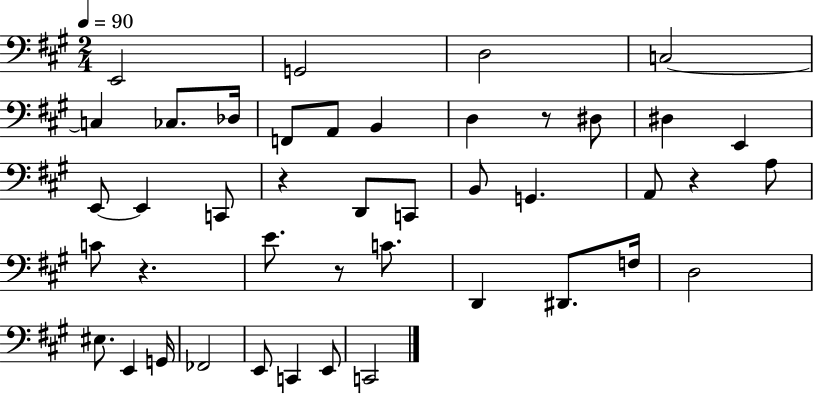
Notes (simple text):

E2/h G2/h D3/h C3/h C3/q Cb3/e. Db3/s F2/e A2/e B2/q D3/q R/e D#3/e D#3/q E2/q E2/e E2/q C2/e R/q D2/e C2/e B2/e G2/q. A2/e R/q A3/e C4/e R/q. E4/e. R/e C4/e. D2/q D#2/e. F3/s D3/h E#3/e. E2/q G2/s Fb2/h E2/e C2/q E2/e C2/h